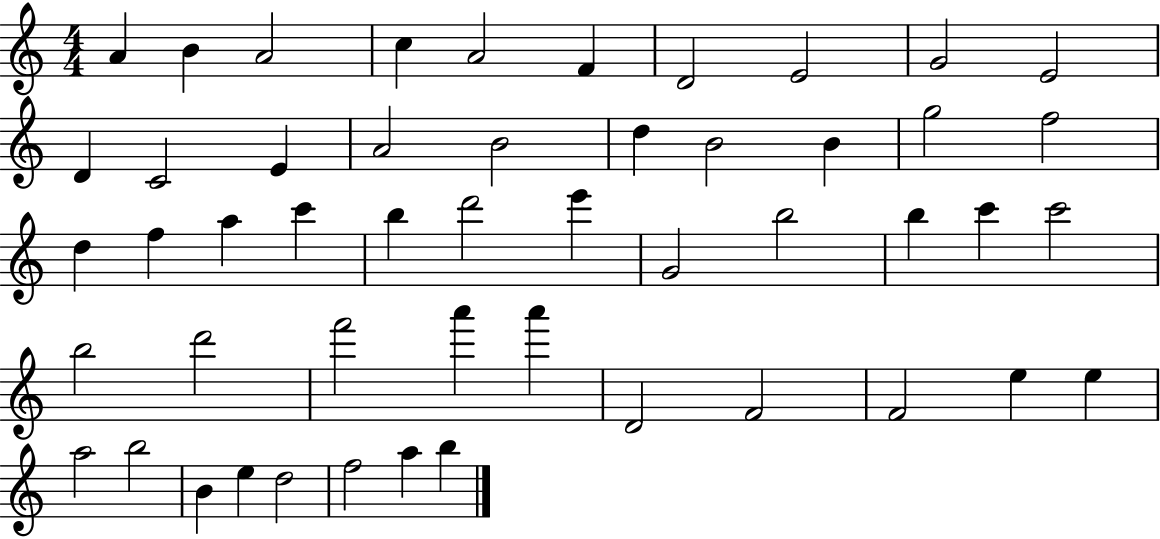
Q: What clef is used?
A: treble